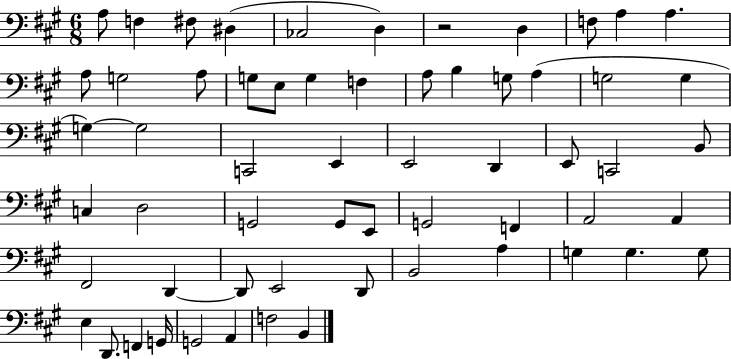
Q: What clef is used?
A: bass